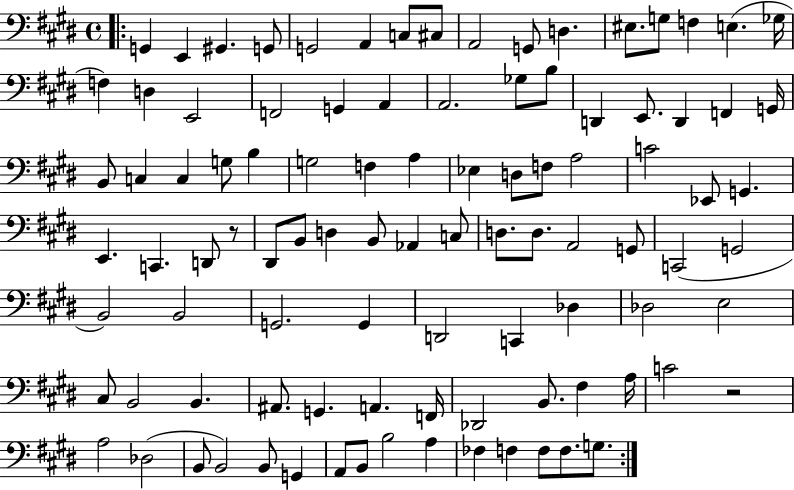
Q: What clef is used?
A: bass